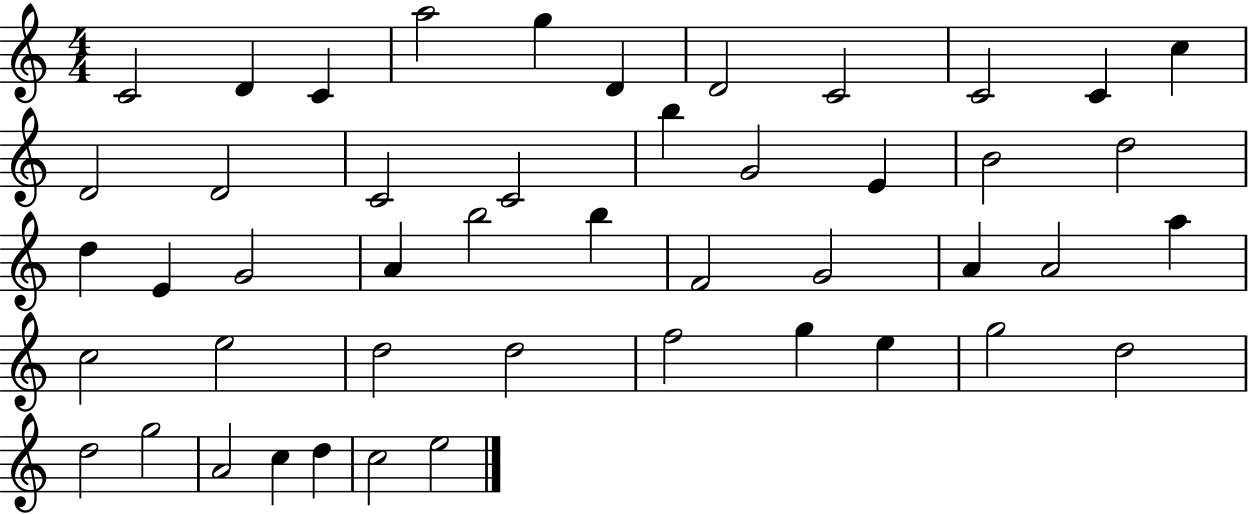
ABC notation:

X:1
T:
M:4/4
L:1/8
K:C
C4 D2 C2 | a4 g2 D2 | D4 C4 | C4 C2 c2 |
D4 D4 | C4 C4 | b2 G4 E2 | B4 d4 |
d2 E2 G4 | A2 b4 b2 | F4 G4 | A2 A4 a2 |
c4 e4 | d4 d4 | f4 g2 e2 | g4 d4 |
d4 g4 | A4 c2 d2 | c4 e4 |]